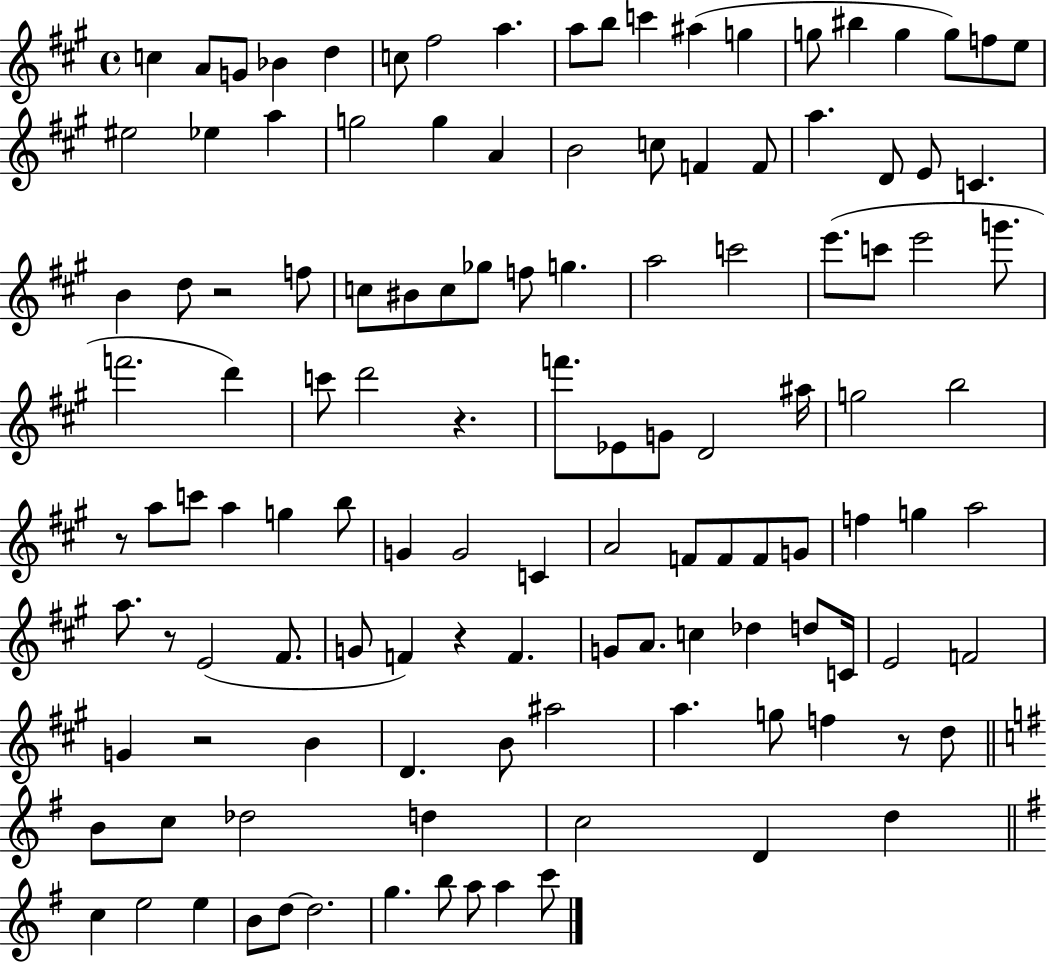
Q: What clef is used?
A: treble